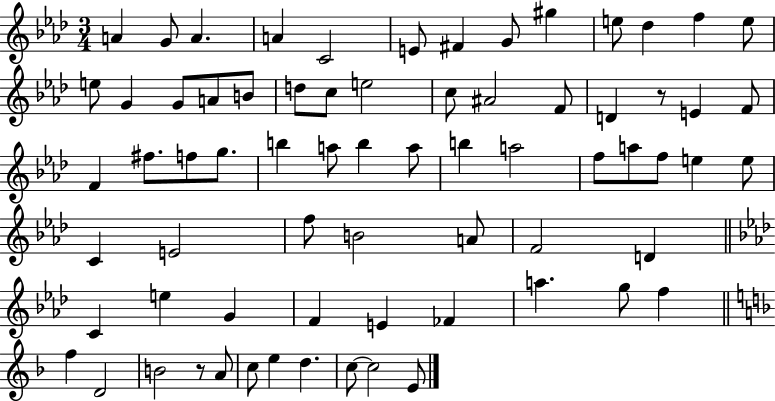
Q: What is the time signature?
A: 3/4